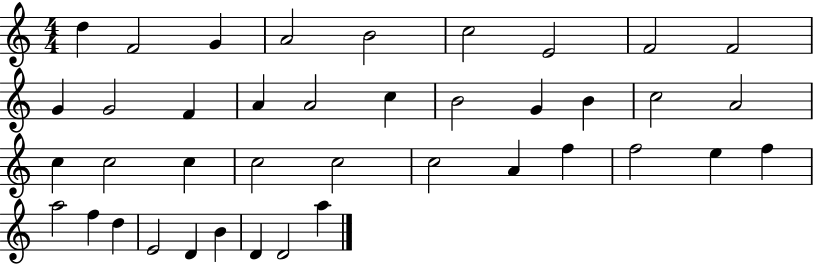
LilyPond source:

{
  \clef treble
  \numericTimeSignature
  \time 4/4
  \key c \major
  d''4 f'2 g'4 | a'2 b'2 | c''2 e'2 | f'2 f'2 | \break g'4 g'2 f'4 | a'4 a'2 c''4 | b'2 g'4 b'4 | c''2 a'2 | \break c''4 c''2 c''4 | c''2 c''2 | c''2 a'4 f''4 | f''2 e''4 f''4 | \break a''2 f''4 d''4 | e'2 d'4 b'4 | d'4 d'2 a''4 | \bar "|."
}